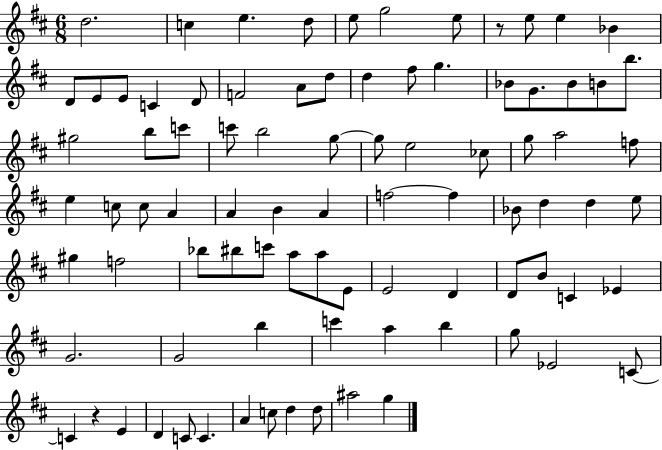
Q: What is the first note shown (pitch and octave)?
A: D5